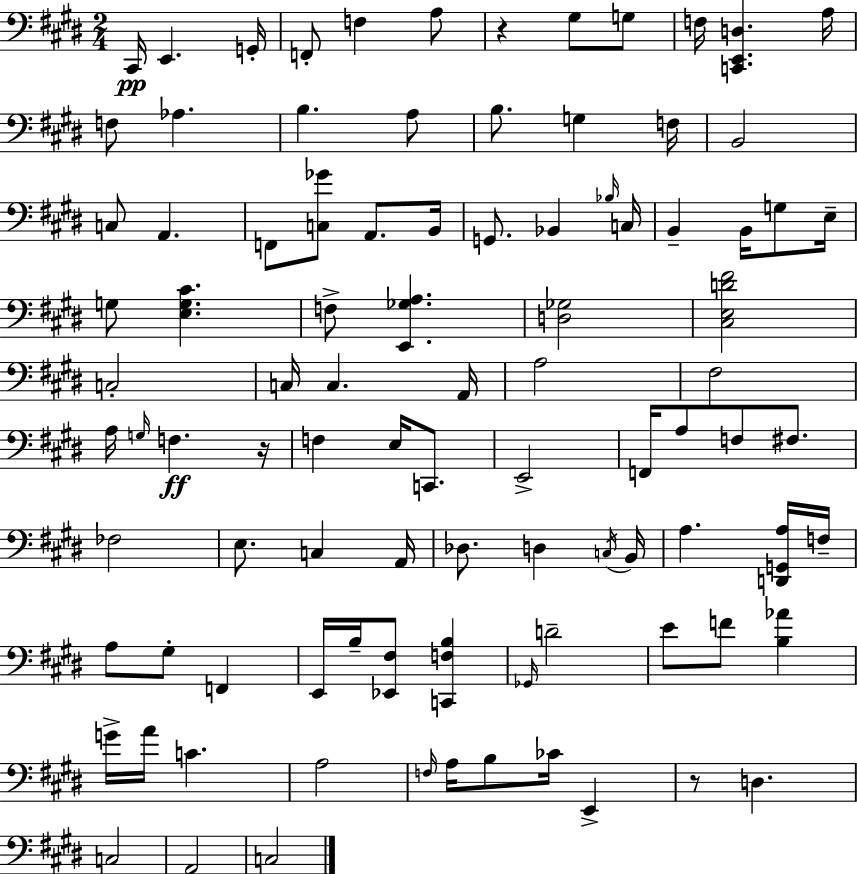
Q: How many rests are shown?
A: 3